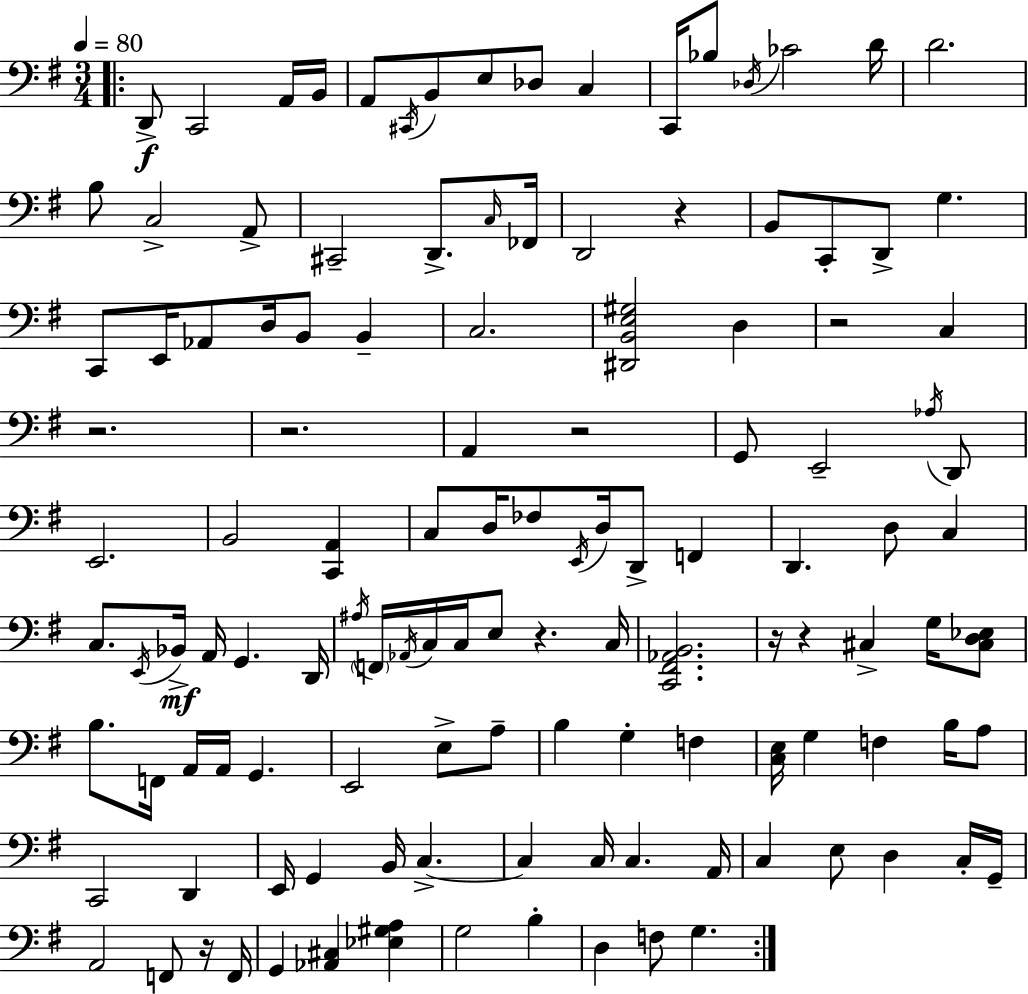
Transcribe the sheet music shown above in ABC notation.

X:1
T:
M:3/4
L:1/8
Q:1/4=80
K:G clef=bass
|: !f!!accent!D,, C,,4 A,,/2 B,,/2 | A,, {/^C,,/2} B,, E, _D, =C,2 | C,,/2 _B, {/_D,/2} _C4 =D/2 | D6 |
B, !accent!C,4 !accent!A,, | !tenuto!^C,,4 !accent!D,,3/2 {=C,/2} _F,,/2 | D,,4 z2 | B,, .C,, !accent!D,, G,3 |
C,, E,,/2 _A,, D,/2 B,, !tenuto!B,,2 | C,6 | [^D,,B,,E,^G,]4 =D,2 | z4 C,2 |
z6 | z6 | A,,2 z4 | G,, !tenuto!E,,4 {/_A,/2} D,, |
E,,6 | B,,4 [C,,A,,]2 | C, D,/2 _F, {/E,,/2} D,/2 !accent!D,, =F,,2 | D,,3 D, C,2 |
C,3/2 {/E,,/2} !mf!!accent!_B,,/2 A,,/2 G,,3 D,,/2 | {/^A,/2} =F,,/2 {/_A,,/2} C,/2 C,/2 E, z3 C,/2 | [C,,F,,_A,,B,,]6 | z/2 z2 !accent!^C,2 G,/2 [^C,D,_E,] |
B,3/2 =F,,/2 A,,/2 A,,/2 G,,3 | E,,4 !accent!E, !tenuto!A, | B,2 .G,2 =F,2 | [C,E,]/2 G,2 =F,2 B,/2 A, |
C,,4 D,,2 | E,,/2 G,,2 B,,/2 !accent!C,3- | C,2 C,/2 C,3 A,,/2 | C,2 E, D,2 .C,/2 !tenuto!G,,/2 |
A,,4 =F,, z/2 =F,,/2 | G,,2 [_A,,^C,]2 [_E,^G,=A,]2 | G,4 .B,2 | D,2 =F, G,3 :|